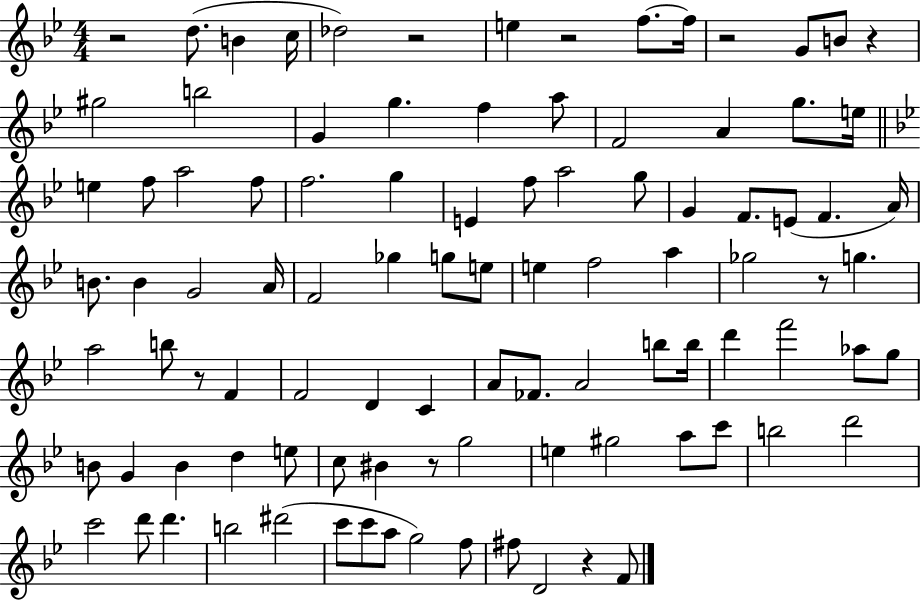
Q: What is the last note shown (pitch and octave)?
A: F4